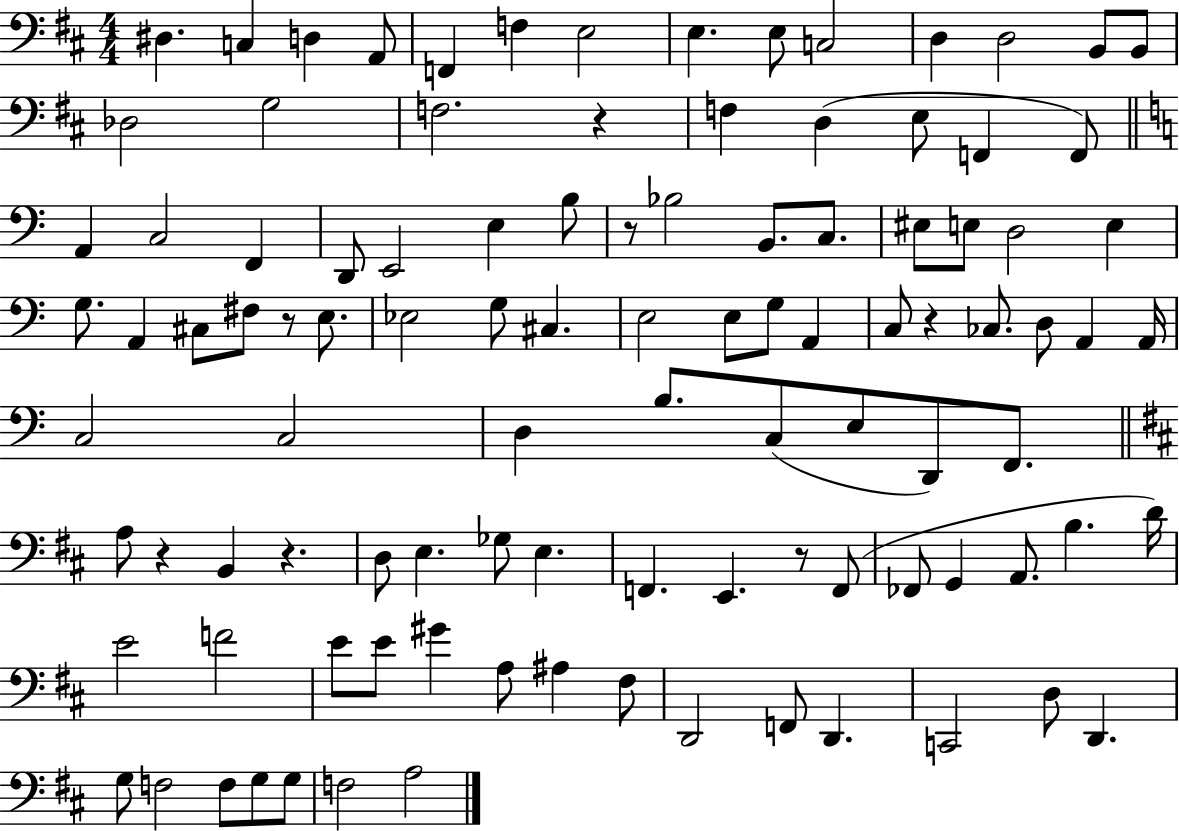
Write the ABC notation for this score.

X:1
T:
M:4/4
L:1/8
K:D clef=bass
^D,3 =C,2 =D,2 A,, | =F,,2 =F,2 E,4 | E,3 E, =C,4 | D,2 D,4 B,, B,, |
_D,4 G,4 | =F,6 z2 | =F,2 (D,2 E, =F,,2 =F,,) ||
K:C clef=bass
A,,2 C,4 F,,2 | D,, E,,4 E,2 B, | z _B,4 =B,,3/2 C,3/2 | ^E, =E, D,4 =E,2 |
G,3/2 A,,2 ^C, ^F, z E,3/2 | _E,4 G, ^C,3 | E,4 E, G, A,,2 | C, z2 _C,3/2 D, A,,2 A,,/2 |
C,4 C,4 | D,2 B,3/2 (C, E, D,,) F,,3/2 ||
K:Bm clef=bass
A, z2 B,,2 z3 | D, E,3 _G, E,3 | =F,,3 E,,3 z (=F,, | _F,, G,,2 A,,3/2 B,3 D/2) |
E4 =F4 | E E ^G2 A, ^A,2 F, | D,,4 =F,, D,,3 | =C,,4 D, D,,3 |
G, =F,4 =F, G, G, | =F,4 A,4 |]